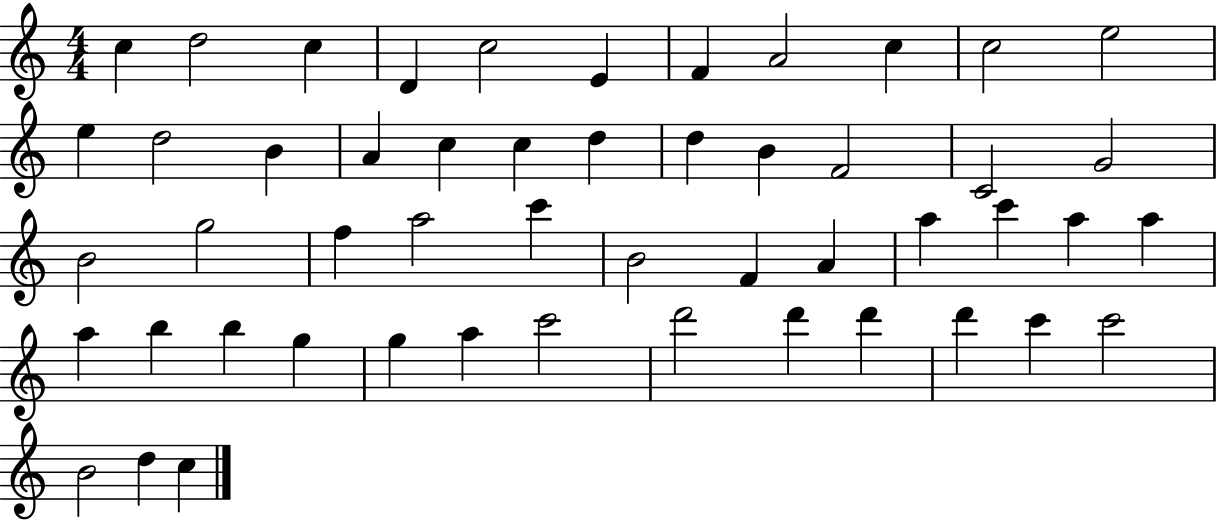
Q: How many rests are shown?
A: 0